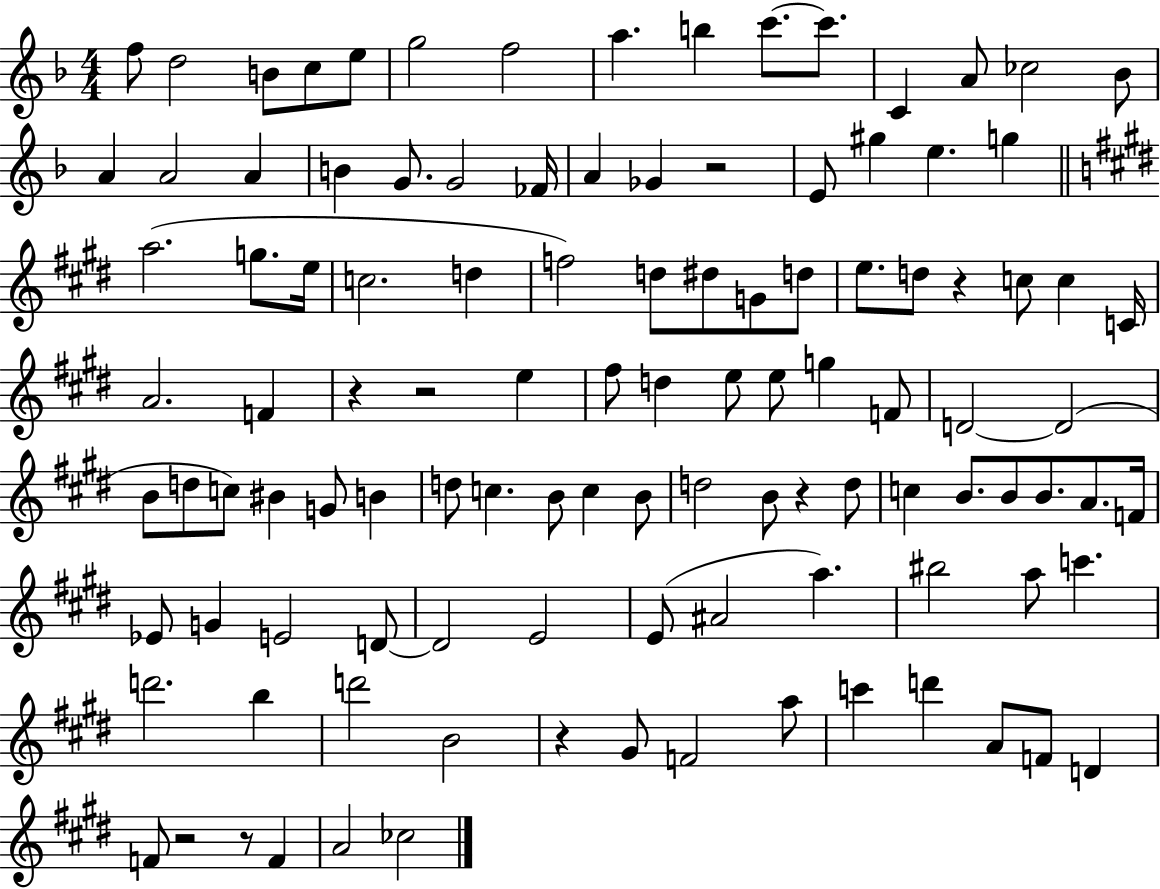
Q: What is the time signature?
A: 4/4